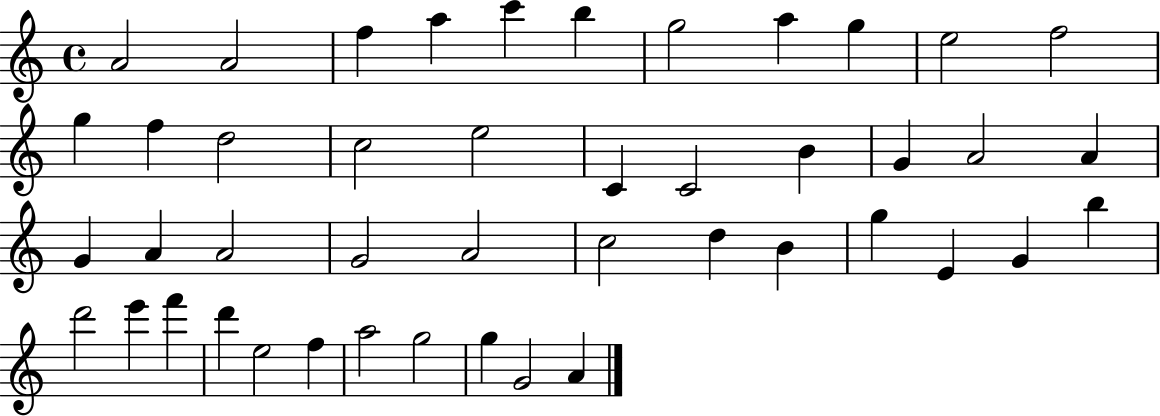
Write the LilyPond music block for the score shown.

{
  \clef treble
  \time 4/4
  \defaultTimeSignature
  \key c \major
  a'2 a'2 | f''4 a''4 c'''4 b''4 | g''2 a''4 g''4 | e''2 f''2 | \break g''4 f''4 d''2 | c''2 e''2 | c'4 c'2 b'4 | g'4 a'2 a'4 | \break g'4 a'4 a'2 | g'2 a'2 | c''2 d''4 b'4 | g''4 e'4 g'4 b''4 | \break d'''2 e'''4 f'''4 | d'''4 e''2 f''4 | a''2 g''2 | g''4 g'2 a'4 | \break \bar "|."
}